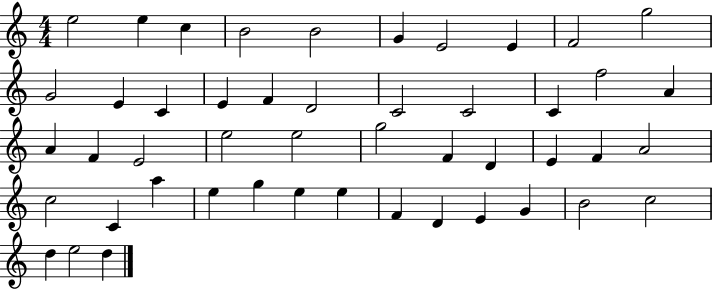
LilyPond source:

{
  \clef treble
  \numericTimeSignature
  \time 4/4
  \key c \major
  e''2 e''4 c''4 | b'2 b'2 | g'4 e'2 e'4 | f'2 g''2 | \break g'2 e'4 c'4 | e'4 f'4 d'2 | c'2 c'2 | c'4 f''2 a'4 | \break a'4 f'4 e'2 | e''2 e''2 | g''2 f'4 d'4 | e'4 f'4 a'2 | \break c''2 c'4 a''4 | e''4 g''4 e''4 e''4 | f'4 d'4 e'4 g'4 | b'2 c''2 | \break d''4 e''2 d''4 | \bar "|."
}